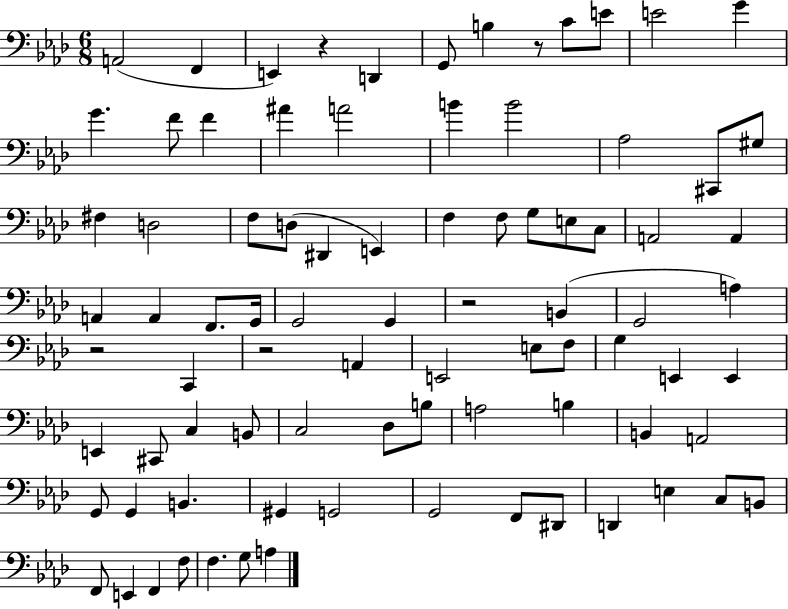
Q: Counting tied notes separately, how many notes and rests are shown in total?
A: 85